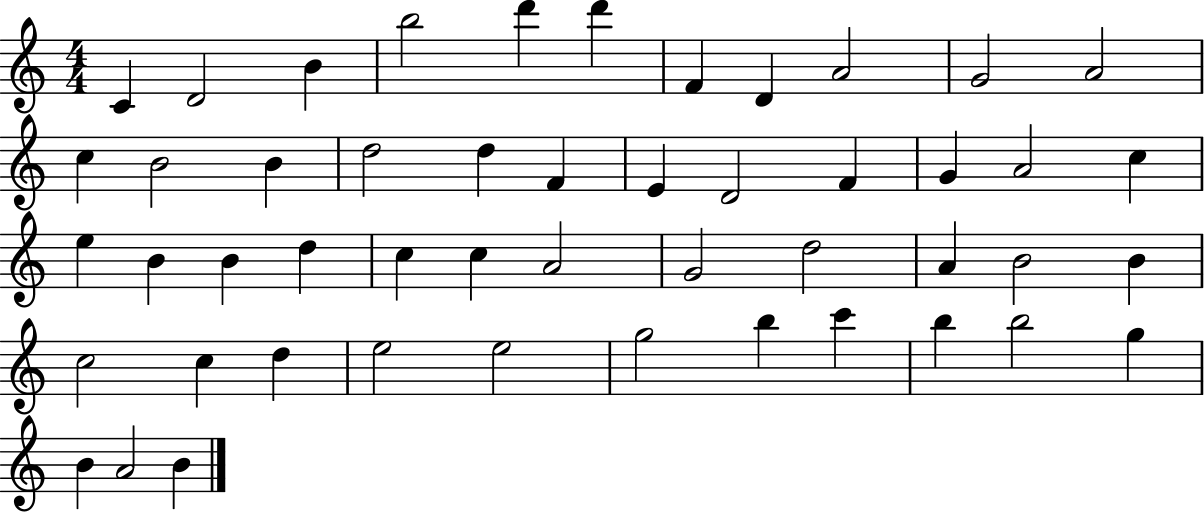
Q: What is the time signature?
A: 4/4